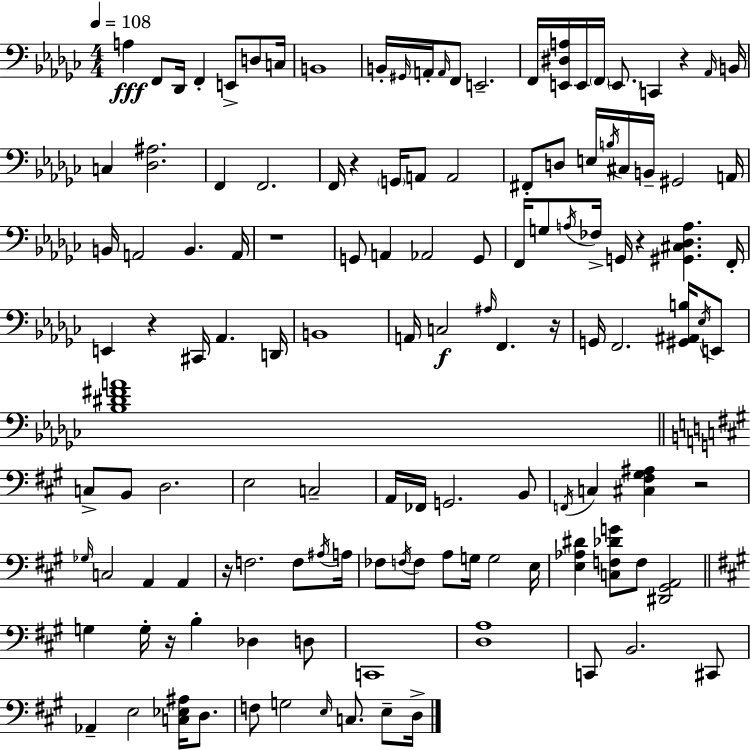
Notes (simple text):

A3/q F2/e Db2/s F2/q E2/e D3/e C3/s B2/w B2/s {G#2/s} A2/s {A2/s} F2/e E2/h. F2/s [E2,D#3,A3]/s E2/s F2/s E2/e. C2/q R/q {Ab2/s} B2/s C3/q [Db3,A#3]/h. F2/q F2/h. F2/s R/q G2/s A2/e A2/h F#2/e D3/e E3/s {B3/s} C#3/s B2/s G#2/h A2/s B2/s A2/h B2/q. A2/s R/w G2/e A2/q Ab2/h G2/e F2/s G3/e {A3/s} Fb3/s G2/s R/q [G#2,C#3,Db3,A3]/q. F2/s E2/q R/q C#2/s Ab2/q. D2/s B2/w A2/s C3/h {A#3/s} F2/q. R/s G2/s F2/h. [G#2,A#2,B3]/s {Eb3/s} E2/e [Bb3,D#4,F#4,A4]/w C3/e B2/e D3/h. E3/h C3/h A2/s Fb2/s G2/h. B2/e {F2/s} C3/q [C#3,F#3,G#3,A#3]/q R/h {Gb3/s} C3/h A2/q A2/q R/s F3/h. F3/e {A#3/s} A3/s Fb3/e {F3/s} F3/e A3/e G3/s G3/h E3/s [E3,Ab3,D#4]/q [C3,F3,Db4,G4]/e F3/e [D#2,G#2,A2]/h G3/q G3/s R/s B3/q Db3/q D3/e C2/w [D3,A3]/w C2/e B2/h. C#2/e Ab2/q E3/h [C3,Eb3,A#3]/s D3/e. F3/e G3/h {E3/s} C3/e. E3/e D3/s